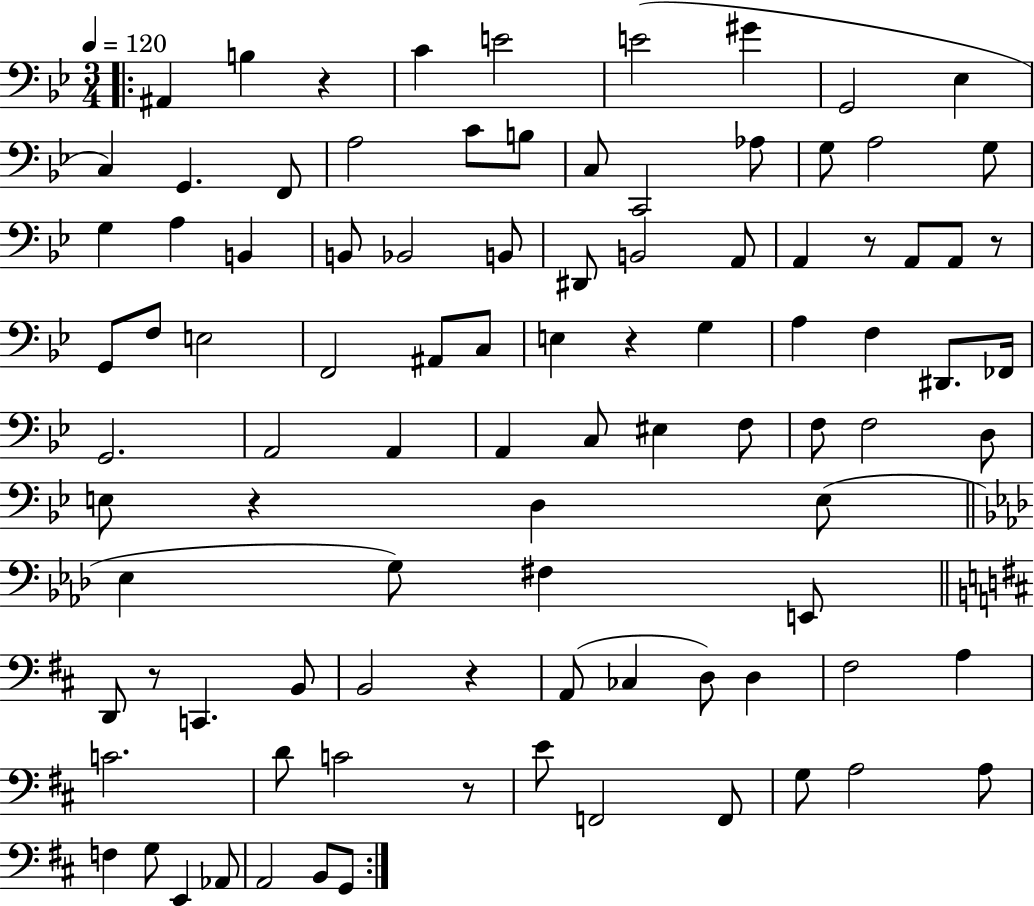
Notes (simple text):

A#2/q B3/q R/q C4/q E4/h E4/h G#4/q G2/h Eb3/q C3/q G2/q. F2/e A3/h C4/e B3/e C3/e C2/h Ab3/e G3/e A3/h G3/e G3/q A3/q B2/q B2/e Bb2/h B2/e D#2/e B2/h A2/e A2/q R/e A2/e A2/e R/e G2/e F3/e E3/h F2/h A#2/e C3/e E3/q R/q G3/q A3/q F3/q D#2/e. Fb2/s G2/h. A2/h A2/q A2/q C3/e E#3/q F3/e F3/e F3/h D3/e E3/e R/q D3/q E3/e Eb3/q G3/e F#3/q E2/e D2/e R/e C2/q. B2/e B2/h R/q A2/e Cb3/q D3/e D3/q F#3/h A3/q C4/h. D4/e C4/h R/e E4/e F2/h F2/e G3/e A3/h A3/e F3/q G3/e E2/q Ab2/e A2/h B2/e G2/e